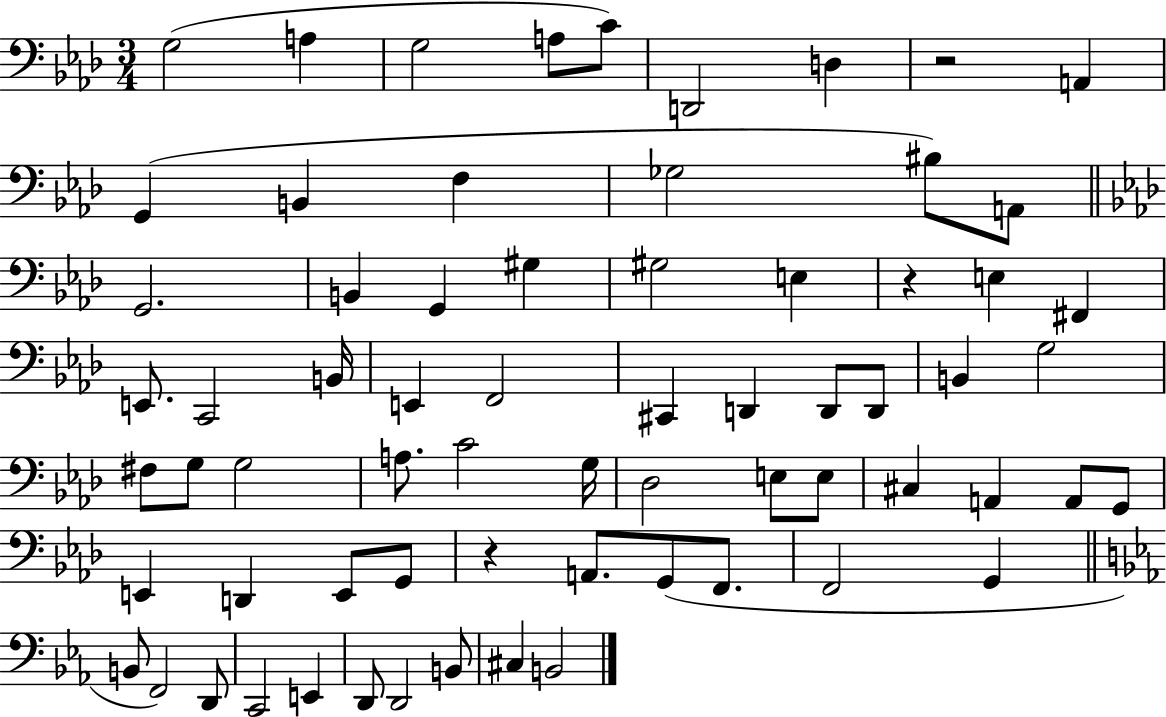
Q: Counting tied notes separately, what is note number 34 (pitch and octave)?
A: F#3